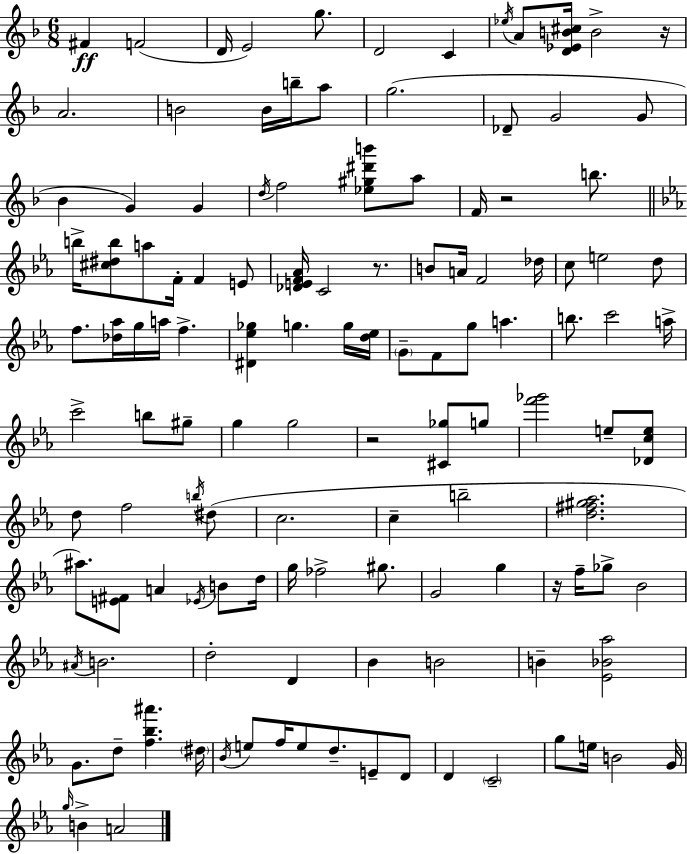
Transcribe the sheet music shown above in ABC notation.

X:1
T:
M:6/8
L:1/8
K:F
!ff!^F2 (=F4 | D/2 E4) g3/2 | D4 C2 | {/_e/2} A [D_E=B^c]/2 !accent!=B4 z/2 |
A6 | =B4 =B/2 !tenuto!=b/2 a | (g6 | !tenuto!_D G4 G |
B2 G2) G2 | {/d/2} f4 [_e^g^d'=b'] a | F/2 z4 =b3/2 ||
K:Eb
!accent!=b/2 [^c^d=b] =a .F/2 F2 =E | [_D=EFA]/2 C4 z3/2 | =B =A/2 F4 _d/2 | c =e4 d |
f3/2 [_da]/2 g/2 =a/2 !accent!f3 | [^De_g]2 =g3 =g/2 [=de]/2 | !tenuto!G F g =a3 | =b3/2 c'4 !accent!=a/2 |
!accent!c'4 =b !tenuto!^g | g2 g4 | z4 [^C_g] =g | [f'_g']4 !tenuto!=e [_Dc=e] |
d f4 {/=b/2} (^d | c6 | !tenuto!c2 !tenuto!=b4 | [d^f^ga]6 |
^a3/2) [=E^F] =A2 {/_E/2} =B d/2 | g/2 !accent!_f4 ^g3/2 | G4 g2 | z/2 !tenuto!f/2 !accent!_g B4 |
{/^A/2} =B6 | .d4 D2 | B2 =B4 | !tenuto!=B2 [E_Ba]4 |
G3/2 !tenuto!d [fb^a']3 ^d/2 | {/B/2} =e f/2 =e !tenuto!d3/2 !tenuto!=E D | D2 !tenuto!C4 | g =e/2 =B4 G/2 |
{g/2} !accent!=B2 =A4 |]